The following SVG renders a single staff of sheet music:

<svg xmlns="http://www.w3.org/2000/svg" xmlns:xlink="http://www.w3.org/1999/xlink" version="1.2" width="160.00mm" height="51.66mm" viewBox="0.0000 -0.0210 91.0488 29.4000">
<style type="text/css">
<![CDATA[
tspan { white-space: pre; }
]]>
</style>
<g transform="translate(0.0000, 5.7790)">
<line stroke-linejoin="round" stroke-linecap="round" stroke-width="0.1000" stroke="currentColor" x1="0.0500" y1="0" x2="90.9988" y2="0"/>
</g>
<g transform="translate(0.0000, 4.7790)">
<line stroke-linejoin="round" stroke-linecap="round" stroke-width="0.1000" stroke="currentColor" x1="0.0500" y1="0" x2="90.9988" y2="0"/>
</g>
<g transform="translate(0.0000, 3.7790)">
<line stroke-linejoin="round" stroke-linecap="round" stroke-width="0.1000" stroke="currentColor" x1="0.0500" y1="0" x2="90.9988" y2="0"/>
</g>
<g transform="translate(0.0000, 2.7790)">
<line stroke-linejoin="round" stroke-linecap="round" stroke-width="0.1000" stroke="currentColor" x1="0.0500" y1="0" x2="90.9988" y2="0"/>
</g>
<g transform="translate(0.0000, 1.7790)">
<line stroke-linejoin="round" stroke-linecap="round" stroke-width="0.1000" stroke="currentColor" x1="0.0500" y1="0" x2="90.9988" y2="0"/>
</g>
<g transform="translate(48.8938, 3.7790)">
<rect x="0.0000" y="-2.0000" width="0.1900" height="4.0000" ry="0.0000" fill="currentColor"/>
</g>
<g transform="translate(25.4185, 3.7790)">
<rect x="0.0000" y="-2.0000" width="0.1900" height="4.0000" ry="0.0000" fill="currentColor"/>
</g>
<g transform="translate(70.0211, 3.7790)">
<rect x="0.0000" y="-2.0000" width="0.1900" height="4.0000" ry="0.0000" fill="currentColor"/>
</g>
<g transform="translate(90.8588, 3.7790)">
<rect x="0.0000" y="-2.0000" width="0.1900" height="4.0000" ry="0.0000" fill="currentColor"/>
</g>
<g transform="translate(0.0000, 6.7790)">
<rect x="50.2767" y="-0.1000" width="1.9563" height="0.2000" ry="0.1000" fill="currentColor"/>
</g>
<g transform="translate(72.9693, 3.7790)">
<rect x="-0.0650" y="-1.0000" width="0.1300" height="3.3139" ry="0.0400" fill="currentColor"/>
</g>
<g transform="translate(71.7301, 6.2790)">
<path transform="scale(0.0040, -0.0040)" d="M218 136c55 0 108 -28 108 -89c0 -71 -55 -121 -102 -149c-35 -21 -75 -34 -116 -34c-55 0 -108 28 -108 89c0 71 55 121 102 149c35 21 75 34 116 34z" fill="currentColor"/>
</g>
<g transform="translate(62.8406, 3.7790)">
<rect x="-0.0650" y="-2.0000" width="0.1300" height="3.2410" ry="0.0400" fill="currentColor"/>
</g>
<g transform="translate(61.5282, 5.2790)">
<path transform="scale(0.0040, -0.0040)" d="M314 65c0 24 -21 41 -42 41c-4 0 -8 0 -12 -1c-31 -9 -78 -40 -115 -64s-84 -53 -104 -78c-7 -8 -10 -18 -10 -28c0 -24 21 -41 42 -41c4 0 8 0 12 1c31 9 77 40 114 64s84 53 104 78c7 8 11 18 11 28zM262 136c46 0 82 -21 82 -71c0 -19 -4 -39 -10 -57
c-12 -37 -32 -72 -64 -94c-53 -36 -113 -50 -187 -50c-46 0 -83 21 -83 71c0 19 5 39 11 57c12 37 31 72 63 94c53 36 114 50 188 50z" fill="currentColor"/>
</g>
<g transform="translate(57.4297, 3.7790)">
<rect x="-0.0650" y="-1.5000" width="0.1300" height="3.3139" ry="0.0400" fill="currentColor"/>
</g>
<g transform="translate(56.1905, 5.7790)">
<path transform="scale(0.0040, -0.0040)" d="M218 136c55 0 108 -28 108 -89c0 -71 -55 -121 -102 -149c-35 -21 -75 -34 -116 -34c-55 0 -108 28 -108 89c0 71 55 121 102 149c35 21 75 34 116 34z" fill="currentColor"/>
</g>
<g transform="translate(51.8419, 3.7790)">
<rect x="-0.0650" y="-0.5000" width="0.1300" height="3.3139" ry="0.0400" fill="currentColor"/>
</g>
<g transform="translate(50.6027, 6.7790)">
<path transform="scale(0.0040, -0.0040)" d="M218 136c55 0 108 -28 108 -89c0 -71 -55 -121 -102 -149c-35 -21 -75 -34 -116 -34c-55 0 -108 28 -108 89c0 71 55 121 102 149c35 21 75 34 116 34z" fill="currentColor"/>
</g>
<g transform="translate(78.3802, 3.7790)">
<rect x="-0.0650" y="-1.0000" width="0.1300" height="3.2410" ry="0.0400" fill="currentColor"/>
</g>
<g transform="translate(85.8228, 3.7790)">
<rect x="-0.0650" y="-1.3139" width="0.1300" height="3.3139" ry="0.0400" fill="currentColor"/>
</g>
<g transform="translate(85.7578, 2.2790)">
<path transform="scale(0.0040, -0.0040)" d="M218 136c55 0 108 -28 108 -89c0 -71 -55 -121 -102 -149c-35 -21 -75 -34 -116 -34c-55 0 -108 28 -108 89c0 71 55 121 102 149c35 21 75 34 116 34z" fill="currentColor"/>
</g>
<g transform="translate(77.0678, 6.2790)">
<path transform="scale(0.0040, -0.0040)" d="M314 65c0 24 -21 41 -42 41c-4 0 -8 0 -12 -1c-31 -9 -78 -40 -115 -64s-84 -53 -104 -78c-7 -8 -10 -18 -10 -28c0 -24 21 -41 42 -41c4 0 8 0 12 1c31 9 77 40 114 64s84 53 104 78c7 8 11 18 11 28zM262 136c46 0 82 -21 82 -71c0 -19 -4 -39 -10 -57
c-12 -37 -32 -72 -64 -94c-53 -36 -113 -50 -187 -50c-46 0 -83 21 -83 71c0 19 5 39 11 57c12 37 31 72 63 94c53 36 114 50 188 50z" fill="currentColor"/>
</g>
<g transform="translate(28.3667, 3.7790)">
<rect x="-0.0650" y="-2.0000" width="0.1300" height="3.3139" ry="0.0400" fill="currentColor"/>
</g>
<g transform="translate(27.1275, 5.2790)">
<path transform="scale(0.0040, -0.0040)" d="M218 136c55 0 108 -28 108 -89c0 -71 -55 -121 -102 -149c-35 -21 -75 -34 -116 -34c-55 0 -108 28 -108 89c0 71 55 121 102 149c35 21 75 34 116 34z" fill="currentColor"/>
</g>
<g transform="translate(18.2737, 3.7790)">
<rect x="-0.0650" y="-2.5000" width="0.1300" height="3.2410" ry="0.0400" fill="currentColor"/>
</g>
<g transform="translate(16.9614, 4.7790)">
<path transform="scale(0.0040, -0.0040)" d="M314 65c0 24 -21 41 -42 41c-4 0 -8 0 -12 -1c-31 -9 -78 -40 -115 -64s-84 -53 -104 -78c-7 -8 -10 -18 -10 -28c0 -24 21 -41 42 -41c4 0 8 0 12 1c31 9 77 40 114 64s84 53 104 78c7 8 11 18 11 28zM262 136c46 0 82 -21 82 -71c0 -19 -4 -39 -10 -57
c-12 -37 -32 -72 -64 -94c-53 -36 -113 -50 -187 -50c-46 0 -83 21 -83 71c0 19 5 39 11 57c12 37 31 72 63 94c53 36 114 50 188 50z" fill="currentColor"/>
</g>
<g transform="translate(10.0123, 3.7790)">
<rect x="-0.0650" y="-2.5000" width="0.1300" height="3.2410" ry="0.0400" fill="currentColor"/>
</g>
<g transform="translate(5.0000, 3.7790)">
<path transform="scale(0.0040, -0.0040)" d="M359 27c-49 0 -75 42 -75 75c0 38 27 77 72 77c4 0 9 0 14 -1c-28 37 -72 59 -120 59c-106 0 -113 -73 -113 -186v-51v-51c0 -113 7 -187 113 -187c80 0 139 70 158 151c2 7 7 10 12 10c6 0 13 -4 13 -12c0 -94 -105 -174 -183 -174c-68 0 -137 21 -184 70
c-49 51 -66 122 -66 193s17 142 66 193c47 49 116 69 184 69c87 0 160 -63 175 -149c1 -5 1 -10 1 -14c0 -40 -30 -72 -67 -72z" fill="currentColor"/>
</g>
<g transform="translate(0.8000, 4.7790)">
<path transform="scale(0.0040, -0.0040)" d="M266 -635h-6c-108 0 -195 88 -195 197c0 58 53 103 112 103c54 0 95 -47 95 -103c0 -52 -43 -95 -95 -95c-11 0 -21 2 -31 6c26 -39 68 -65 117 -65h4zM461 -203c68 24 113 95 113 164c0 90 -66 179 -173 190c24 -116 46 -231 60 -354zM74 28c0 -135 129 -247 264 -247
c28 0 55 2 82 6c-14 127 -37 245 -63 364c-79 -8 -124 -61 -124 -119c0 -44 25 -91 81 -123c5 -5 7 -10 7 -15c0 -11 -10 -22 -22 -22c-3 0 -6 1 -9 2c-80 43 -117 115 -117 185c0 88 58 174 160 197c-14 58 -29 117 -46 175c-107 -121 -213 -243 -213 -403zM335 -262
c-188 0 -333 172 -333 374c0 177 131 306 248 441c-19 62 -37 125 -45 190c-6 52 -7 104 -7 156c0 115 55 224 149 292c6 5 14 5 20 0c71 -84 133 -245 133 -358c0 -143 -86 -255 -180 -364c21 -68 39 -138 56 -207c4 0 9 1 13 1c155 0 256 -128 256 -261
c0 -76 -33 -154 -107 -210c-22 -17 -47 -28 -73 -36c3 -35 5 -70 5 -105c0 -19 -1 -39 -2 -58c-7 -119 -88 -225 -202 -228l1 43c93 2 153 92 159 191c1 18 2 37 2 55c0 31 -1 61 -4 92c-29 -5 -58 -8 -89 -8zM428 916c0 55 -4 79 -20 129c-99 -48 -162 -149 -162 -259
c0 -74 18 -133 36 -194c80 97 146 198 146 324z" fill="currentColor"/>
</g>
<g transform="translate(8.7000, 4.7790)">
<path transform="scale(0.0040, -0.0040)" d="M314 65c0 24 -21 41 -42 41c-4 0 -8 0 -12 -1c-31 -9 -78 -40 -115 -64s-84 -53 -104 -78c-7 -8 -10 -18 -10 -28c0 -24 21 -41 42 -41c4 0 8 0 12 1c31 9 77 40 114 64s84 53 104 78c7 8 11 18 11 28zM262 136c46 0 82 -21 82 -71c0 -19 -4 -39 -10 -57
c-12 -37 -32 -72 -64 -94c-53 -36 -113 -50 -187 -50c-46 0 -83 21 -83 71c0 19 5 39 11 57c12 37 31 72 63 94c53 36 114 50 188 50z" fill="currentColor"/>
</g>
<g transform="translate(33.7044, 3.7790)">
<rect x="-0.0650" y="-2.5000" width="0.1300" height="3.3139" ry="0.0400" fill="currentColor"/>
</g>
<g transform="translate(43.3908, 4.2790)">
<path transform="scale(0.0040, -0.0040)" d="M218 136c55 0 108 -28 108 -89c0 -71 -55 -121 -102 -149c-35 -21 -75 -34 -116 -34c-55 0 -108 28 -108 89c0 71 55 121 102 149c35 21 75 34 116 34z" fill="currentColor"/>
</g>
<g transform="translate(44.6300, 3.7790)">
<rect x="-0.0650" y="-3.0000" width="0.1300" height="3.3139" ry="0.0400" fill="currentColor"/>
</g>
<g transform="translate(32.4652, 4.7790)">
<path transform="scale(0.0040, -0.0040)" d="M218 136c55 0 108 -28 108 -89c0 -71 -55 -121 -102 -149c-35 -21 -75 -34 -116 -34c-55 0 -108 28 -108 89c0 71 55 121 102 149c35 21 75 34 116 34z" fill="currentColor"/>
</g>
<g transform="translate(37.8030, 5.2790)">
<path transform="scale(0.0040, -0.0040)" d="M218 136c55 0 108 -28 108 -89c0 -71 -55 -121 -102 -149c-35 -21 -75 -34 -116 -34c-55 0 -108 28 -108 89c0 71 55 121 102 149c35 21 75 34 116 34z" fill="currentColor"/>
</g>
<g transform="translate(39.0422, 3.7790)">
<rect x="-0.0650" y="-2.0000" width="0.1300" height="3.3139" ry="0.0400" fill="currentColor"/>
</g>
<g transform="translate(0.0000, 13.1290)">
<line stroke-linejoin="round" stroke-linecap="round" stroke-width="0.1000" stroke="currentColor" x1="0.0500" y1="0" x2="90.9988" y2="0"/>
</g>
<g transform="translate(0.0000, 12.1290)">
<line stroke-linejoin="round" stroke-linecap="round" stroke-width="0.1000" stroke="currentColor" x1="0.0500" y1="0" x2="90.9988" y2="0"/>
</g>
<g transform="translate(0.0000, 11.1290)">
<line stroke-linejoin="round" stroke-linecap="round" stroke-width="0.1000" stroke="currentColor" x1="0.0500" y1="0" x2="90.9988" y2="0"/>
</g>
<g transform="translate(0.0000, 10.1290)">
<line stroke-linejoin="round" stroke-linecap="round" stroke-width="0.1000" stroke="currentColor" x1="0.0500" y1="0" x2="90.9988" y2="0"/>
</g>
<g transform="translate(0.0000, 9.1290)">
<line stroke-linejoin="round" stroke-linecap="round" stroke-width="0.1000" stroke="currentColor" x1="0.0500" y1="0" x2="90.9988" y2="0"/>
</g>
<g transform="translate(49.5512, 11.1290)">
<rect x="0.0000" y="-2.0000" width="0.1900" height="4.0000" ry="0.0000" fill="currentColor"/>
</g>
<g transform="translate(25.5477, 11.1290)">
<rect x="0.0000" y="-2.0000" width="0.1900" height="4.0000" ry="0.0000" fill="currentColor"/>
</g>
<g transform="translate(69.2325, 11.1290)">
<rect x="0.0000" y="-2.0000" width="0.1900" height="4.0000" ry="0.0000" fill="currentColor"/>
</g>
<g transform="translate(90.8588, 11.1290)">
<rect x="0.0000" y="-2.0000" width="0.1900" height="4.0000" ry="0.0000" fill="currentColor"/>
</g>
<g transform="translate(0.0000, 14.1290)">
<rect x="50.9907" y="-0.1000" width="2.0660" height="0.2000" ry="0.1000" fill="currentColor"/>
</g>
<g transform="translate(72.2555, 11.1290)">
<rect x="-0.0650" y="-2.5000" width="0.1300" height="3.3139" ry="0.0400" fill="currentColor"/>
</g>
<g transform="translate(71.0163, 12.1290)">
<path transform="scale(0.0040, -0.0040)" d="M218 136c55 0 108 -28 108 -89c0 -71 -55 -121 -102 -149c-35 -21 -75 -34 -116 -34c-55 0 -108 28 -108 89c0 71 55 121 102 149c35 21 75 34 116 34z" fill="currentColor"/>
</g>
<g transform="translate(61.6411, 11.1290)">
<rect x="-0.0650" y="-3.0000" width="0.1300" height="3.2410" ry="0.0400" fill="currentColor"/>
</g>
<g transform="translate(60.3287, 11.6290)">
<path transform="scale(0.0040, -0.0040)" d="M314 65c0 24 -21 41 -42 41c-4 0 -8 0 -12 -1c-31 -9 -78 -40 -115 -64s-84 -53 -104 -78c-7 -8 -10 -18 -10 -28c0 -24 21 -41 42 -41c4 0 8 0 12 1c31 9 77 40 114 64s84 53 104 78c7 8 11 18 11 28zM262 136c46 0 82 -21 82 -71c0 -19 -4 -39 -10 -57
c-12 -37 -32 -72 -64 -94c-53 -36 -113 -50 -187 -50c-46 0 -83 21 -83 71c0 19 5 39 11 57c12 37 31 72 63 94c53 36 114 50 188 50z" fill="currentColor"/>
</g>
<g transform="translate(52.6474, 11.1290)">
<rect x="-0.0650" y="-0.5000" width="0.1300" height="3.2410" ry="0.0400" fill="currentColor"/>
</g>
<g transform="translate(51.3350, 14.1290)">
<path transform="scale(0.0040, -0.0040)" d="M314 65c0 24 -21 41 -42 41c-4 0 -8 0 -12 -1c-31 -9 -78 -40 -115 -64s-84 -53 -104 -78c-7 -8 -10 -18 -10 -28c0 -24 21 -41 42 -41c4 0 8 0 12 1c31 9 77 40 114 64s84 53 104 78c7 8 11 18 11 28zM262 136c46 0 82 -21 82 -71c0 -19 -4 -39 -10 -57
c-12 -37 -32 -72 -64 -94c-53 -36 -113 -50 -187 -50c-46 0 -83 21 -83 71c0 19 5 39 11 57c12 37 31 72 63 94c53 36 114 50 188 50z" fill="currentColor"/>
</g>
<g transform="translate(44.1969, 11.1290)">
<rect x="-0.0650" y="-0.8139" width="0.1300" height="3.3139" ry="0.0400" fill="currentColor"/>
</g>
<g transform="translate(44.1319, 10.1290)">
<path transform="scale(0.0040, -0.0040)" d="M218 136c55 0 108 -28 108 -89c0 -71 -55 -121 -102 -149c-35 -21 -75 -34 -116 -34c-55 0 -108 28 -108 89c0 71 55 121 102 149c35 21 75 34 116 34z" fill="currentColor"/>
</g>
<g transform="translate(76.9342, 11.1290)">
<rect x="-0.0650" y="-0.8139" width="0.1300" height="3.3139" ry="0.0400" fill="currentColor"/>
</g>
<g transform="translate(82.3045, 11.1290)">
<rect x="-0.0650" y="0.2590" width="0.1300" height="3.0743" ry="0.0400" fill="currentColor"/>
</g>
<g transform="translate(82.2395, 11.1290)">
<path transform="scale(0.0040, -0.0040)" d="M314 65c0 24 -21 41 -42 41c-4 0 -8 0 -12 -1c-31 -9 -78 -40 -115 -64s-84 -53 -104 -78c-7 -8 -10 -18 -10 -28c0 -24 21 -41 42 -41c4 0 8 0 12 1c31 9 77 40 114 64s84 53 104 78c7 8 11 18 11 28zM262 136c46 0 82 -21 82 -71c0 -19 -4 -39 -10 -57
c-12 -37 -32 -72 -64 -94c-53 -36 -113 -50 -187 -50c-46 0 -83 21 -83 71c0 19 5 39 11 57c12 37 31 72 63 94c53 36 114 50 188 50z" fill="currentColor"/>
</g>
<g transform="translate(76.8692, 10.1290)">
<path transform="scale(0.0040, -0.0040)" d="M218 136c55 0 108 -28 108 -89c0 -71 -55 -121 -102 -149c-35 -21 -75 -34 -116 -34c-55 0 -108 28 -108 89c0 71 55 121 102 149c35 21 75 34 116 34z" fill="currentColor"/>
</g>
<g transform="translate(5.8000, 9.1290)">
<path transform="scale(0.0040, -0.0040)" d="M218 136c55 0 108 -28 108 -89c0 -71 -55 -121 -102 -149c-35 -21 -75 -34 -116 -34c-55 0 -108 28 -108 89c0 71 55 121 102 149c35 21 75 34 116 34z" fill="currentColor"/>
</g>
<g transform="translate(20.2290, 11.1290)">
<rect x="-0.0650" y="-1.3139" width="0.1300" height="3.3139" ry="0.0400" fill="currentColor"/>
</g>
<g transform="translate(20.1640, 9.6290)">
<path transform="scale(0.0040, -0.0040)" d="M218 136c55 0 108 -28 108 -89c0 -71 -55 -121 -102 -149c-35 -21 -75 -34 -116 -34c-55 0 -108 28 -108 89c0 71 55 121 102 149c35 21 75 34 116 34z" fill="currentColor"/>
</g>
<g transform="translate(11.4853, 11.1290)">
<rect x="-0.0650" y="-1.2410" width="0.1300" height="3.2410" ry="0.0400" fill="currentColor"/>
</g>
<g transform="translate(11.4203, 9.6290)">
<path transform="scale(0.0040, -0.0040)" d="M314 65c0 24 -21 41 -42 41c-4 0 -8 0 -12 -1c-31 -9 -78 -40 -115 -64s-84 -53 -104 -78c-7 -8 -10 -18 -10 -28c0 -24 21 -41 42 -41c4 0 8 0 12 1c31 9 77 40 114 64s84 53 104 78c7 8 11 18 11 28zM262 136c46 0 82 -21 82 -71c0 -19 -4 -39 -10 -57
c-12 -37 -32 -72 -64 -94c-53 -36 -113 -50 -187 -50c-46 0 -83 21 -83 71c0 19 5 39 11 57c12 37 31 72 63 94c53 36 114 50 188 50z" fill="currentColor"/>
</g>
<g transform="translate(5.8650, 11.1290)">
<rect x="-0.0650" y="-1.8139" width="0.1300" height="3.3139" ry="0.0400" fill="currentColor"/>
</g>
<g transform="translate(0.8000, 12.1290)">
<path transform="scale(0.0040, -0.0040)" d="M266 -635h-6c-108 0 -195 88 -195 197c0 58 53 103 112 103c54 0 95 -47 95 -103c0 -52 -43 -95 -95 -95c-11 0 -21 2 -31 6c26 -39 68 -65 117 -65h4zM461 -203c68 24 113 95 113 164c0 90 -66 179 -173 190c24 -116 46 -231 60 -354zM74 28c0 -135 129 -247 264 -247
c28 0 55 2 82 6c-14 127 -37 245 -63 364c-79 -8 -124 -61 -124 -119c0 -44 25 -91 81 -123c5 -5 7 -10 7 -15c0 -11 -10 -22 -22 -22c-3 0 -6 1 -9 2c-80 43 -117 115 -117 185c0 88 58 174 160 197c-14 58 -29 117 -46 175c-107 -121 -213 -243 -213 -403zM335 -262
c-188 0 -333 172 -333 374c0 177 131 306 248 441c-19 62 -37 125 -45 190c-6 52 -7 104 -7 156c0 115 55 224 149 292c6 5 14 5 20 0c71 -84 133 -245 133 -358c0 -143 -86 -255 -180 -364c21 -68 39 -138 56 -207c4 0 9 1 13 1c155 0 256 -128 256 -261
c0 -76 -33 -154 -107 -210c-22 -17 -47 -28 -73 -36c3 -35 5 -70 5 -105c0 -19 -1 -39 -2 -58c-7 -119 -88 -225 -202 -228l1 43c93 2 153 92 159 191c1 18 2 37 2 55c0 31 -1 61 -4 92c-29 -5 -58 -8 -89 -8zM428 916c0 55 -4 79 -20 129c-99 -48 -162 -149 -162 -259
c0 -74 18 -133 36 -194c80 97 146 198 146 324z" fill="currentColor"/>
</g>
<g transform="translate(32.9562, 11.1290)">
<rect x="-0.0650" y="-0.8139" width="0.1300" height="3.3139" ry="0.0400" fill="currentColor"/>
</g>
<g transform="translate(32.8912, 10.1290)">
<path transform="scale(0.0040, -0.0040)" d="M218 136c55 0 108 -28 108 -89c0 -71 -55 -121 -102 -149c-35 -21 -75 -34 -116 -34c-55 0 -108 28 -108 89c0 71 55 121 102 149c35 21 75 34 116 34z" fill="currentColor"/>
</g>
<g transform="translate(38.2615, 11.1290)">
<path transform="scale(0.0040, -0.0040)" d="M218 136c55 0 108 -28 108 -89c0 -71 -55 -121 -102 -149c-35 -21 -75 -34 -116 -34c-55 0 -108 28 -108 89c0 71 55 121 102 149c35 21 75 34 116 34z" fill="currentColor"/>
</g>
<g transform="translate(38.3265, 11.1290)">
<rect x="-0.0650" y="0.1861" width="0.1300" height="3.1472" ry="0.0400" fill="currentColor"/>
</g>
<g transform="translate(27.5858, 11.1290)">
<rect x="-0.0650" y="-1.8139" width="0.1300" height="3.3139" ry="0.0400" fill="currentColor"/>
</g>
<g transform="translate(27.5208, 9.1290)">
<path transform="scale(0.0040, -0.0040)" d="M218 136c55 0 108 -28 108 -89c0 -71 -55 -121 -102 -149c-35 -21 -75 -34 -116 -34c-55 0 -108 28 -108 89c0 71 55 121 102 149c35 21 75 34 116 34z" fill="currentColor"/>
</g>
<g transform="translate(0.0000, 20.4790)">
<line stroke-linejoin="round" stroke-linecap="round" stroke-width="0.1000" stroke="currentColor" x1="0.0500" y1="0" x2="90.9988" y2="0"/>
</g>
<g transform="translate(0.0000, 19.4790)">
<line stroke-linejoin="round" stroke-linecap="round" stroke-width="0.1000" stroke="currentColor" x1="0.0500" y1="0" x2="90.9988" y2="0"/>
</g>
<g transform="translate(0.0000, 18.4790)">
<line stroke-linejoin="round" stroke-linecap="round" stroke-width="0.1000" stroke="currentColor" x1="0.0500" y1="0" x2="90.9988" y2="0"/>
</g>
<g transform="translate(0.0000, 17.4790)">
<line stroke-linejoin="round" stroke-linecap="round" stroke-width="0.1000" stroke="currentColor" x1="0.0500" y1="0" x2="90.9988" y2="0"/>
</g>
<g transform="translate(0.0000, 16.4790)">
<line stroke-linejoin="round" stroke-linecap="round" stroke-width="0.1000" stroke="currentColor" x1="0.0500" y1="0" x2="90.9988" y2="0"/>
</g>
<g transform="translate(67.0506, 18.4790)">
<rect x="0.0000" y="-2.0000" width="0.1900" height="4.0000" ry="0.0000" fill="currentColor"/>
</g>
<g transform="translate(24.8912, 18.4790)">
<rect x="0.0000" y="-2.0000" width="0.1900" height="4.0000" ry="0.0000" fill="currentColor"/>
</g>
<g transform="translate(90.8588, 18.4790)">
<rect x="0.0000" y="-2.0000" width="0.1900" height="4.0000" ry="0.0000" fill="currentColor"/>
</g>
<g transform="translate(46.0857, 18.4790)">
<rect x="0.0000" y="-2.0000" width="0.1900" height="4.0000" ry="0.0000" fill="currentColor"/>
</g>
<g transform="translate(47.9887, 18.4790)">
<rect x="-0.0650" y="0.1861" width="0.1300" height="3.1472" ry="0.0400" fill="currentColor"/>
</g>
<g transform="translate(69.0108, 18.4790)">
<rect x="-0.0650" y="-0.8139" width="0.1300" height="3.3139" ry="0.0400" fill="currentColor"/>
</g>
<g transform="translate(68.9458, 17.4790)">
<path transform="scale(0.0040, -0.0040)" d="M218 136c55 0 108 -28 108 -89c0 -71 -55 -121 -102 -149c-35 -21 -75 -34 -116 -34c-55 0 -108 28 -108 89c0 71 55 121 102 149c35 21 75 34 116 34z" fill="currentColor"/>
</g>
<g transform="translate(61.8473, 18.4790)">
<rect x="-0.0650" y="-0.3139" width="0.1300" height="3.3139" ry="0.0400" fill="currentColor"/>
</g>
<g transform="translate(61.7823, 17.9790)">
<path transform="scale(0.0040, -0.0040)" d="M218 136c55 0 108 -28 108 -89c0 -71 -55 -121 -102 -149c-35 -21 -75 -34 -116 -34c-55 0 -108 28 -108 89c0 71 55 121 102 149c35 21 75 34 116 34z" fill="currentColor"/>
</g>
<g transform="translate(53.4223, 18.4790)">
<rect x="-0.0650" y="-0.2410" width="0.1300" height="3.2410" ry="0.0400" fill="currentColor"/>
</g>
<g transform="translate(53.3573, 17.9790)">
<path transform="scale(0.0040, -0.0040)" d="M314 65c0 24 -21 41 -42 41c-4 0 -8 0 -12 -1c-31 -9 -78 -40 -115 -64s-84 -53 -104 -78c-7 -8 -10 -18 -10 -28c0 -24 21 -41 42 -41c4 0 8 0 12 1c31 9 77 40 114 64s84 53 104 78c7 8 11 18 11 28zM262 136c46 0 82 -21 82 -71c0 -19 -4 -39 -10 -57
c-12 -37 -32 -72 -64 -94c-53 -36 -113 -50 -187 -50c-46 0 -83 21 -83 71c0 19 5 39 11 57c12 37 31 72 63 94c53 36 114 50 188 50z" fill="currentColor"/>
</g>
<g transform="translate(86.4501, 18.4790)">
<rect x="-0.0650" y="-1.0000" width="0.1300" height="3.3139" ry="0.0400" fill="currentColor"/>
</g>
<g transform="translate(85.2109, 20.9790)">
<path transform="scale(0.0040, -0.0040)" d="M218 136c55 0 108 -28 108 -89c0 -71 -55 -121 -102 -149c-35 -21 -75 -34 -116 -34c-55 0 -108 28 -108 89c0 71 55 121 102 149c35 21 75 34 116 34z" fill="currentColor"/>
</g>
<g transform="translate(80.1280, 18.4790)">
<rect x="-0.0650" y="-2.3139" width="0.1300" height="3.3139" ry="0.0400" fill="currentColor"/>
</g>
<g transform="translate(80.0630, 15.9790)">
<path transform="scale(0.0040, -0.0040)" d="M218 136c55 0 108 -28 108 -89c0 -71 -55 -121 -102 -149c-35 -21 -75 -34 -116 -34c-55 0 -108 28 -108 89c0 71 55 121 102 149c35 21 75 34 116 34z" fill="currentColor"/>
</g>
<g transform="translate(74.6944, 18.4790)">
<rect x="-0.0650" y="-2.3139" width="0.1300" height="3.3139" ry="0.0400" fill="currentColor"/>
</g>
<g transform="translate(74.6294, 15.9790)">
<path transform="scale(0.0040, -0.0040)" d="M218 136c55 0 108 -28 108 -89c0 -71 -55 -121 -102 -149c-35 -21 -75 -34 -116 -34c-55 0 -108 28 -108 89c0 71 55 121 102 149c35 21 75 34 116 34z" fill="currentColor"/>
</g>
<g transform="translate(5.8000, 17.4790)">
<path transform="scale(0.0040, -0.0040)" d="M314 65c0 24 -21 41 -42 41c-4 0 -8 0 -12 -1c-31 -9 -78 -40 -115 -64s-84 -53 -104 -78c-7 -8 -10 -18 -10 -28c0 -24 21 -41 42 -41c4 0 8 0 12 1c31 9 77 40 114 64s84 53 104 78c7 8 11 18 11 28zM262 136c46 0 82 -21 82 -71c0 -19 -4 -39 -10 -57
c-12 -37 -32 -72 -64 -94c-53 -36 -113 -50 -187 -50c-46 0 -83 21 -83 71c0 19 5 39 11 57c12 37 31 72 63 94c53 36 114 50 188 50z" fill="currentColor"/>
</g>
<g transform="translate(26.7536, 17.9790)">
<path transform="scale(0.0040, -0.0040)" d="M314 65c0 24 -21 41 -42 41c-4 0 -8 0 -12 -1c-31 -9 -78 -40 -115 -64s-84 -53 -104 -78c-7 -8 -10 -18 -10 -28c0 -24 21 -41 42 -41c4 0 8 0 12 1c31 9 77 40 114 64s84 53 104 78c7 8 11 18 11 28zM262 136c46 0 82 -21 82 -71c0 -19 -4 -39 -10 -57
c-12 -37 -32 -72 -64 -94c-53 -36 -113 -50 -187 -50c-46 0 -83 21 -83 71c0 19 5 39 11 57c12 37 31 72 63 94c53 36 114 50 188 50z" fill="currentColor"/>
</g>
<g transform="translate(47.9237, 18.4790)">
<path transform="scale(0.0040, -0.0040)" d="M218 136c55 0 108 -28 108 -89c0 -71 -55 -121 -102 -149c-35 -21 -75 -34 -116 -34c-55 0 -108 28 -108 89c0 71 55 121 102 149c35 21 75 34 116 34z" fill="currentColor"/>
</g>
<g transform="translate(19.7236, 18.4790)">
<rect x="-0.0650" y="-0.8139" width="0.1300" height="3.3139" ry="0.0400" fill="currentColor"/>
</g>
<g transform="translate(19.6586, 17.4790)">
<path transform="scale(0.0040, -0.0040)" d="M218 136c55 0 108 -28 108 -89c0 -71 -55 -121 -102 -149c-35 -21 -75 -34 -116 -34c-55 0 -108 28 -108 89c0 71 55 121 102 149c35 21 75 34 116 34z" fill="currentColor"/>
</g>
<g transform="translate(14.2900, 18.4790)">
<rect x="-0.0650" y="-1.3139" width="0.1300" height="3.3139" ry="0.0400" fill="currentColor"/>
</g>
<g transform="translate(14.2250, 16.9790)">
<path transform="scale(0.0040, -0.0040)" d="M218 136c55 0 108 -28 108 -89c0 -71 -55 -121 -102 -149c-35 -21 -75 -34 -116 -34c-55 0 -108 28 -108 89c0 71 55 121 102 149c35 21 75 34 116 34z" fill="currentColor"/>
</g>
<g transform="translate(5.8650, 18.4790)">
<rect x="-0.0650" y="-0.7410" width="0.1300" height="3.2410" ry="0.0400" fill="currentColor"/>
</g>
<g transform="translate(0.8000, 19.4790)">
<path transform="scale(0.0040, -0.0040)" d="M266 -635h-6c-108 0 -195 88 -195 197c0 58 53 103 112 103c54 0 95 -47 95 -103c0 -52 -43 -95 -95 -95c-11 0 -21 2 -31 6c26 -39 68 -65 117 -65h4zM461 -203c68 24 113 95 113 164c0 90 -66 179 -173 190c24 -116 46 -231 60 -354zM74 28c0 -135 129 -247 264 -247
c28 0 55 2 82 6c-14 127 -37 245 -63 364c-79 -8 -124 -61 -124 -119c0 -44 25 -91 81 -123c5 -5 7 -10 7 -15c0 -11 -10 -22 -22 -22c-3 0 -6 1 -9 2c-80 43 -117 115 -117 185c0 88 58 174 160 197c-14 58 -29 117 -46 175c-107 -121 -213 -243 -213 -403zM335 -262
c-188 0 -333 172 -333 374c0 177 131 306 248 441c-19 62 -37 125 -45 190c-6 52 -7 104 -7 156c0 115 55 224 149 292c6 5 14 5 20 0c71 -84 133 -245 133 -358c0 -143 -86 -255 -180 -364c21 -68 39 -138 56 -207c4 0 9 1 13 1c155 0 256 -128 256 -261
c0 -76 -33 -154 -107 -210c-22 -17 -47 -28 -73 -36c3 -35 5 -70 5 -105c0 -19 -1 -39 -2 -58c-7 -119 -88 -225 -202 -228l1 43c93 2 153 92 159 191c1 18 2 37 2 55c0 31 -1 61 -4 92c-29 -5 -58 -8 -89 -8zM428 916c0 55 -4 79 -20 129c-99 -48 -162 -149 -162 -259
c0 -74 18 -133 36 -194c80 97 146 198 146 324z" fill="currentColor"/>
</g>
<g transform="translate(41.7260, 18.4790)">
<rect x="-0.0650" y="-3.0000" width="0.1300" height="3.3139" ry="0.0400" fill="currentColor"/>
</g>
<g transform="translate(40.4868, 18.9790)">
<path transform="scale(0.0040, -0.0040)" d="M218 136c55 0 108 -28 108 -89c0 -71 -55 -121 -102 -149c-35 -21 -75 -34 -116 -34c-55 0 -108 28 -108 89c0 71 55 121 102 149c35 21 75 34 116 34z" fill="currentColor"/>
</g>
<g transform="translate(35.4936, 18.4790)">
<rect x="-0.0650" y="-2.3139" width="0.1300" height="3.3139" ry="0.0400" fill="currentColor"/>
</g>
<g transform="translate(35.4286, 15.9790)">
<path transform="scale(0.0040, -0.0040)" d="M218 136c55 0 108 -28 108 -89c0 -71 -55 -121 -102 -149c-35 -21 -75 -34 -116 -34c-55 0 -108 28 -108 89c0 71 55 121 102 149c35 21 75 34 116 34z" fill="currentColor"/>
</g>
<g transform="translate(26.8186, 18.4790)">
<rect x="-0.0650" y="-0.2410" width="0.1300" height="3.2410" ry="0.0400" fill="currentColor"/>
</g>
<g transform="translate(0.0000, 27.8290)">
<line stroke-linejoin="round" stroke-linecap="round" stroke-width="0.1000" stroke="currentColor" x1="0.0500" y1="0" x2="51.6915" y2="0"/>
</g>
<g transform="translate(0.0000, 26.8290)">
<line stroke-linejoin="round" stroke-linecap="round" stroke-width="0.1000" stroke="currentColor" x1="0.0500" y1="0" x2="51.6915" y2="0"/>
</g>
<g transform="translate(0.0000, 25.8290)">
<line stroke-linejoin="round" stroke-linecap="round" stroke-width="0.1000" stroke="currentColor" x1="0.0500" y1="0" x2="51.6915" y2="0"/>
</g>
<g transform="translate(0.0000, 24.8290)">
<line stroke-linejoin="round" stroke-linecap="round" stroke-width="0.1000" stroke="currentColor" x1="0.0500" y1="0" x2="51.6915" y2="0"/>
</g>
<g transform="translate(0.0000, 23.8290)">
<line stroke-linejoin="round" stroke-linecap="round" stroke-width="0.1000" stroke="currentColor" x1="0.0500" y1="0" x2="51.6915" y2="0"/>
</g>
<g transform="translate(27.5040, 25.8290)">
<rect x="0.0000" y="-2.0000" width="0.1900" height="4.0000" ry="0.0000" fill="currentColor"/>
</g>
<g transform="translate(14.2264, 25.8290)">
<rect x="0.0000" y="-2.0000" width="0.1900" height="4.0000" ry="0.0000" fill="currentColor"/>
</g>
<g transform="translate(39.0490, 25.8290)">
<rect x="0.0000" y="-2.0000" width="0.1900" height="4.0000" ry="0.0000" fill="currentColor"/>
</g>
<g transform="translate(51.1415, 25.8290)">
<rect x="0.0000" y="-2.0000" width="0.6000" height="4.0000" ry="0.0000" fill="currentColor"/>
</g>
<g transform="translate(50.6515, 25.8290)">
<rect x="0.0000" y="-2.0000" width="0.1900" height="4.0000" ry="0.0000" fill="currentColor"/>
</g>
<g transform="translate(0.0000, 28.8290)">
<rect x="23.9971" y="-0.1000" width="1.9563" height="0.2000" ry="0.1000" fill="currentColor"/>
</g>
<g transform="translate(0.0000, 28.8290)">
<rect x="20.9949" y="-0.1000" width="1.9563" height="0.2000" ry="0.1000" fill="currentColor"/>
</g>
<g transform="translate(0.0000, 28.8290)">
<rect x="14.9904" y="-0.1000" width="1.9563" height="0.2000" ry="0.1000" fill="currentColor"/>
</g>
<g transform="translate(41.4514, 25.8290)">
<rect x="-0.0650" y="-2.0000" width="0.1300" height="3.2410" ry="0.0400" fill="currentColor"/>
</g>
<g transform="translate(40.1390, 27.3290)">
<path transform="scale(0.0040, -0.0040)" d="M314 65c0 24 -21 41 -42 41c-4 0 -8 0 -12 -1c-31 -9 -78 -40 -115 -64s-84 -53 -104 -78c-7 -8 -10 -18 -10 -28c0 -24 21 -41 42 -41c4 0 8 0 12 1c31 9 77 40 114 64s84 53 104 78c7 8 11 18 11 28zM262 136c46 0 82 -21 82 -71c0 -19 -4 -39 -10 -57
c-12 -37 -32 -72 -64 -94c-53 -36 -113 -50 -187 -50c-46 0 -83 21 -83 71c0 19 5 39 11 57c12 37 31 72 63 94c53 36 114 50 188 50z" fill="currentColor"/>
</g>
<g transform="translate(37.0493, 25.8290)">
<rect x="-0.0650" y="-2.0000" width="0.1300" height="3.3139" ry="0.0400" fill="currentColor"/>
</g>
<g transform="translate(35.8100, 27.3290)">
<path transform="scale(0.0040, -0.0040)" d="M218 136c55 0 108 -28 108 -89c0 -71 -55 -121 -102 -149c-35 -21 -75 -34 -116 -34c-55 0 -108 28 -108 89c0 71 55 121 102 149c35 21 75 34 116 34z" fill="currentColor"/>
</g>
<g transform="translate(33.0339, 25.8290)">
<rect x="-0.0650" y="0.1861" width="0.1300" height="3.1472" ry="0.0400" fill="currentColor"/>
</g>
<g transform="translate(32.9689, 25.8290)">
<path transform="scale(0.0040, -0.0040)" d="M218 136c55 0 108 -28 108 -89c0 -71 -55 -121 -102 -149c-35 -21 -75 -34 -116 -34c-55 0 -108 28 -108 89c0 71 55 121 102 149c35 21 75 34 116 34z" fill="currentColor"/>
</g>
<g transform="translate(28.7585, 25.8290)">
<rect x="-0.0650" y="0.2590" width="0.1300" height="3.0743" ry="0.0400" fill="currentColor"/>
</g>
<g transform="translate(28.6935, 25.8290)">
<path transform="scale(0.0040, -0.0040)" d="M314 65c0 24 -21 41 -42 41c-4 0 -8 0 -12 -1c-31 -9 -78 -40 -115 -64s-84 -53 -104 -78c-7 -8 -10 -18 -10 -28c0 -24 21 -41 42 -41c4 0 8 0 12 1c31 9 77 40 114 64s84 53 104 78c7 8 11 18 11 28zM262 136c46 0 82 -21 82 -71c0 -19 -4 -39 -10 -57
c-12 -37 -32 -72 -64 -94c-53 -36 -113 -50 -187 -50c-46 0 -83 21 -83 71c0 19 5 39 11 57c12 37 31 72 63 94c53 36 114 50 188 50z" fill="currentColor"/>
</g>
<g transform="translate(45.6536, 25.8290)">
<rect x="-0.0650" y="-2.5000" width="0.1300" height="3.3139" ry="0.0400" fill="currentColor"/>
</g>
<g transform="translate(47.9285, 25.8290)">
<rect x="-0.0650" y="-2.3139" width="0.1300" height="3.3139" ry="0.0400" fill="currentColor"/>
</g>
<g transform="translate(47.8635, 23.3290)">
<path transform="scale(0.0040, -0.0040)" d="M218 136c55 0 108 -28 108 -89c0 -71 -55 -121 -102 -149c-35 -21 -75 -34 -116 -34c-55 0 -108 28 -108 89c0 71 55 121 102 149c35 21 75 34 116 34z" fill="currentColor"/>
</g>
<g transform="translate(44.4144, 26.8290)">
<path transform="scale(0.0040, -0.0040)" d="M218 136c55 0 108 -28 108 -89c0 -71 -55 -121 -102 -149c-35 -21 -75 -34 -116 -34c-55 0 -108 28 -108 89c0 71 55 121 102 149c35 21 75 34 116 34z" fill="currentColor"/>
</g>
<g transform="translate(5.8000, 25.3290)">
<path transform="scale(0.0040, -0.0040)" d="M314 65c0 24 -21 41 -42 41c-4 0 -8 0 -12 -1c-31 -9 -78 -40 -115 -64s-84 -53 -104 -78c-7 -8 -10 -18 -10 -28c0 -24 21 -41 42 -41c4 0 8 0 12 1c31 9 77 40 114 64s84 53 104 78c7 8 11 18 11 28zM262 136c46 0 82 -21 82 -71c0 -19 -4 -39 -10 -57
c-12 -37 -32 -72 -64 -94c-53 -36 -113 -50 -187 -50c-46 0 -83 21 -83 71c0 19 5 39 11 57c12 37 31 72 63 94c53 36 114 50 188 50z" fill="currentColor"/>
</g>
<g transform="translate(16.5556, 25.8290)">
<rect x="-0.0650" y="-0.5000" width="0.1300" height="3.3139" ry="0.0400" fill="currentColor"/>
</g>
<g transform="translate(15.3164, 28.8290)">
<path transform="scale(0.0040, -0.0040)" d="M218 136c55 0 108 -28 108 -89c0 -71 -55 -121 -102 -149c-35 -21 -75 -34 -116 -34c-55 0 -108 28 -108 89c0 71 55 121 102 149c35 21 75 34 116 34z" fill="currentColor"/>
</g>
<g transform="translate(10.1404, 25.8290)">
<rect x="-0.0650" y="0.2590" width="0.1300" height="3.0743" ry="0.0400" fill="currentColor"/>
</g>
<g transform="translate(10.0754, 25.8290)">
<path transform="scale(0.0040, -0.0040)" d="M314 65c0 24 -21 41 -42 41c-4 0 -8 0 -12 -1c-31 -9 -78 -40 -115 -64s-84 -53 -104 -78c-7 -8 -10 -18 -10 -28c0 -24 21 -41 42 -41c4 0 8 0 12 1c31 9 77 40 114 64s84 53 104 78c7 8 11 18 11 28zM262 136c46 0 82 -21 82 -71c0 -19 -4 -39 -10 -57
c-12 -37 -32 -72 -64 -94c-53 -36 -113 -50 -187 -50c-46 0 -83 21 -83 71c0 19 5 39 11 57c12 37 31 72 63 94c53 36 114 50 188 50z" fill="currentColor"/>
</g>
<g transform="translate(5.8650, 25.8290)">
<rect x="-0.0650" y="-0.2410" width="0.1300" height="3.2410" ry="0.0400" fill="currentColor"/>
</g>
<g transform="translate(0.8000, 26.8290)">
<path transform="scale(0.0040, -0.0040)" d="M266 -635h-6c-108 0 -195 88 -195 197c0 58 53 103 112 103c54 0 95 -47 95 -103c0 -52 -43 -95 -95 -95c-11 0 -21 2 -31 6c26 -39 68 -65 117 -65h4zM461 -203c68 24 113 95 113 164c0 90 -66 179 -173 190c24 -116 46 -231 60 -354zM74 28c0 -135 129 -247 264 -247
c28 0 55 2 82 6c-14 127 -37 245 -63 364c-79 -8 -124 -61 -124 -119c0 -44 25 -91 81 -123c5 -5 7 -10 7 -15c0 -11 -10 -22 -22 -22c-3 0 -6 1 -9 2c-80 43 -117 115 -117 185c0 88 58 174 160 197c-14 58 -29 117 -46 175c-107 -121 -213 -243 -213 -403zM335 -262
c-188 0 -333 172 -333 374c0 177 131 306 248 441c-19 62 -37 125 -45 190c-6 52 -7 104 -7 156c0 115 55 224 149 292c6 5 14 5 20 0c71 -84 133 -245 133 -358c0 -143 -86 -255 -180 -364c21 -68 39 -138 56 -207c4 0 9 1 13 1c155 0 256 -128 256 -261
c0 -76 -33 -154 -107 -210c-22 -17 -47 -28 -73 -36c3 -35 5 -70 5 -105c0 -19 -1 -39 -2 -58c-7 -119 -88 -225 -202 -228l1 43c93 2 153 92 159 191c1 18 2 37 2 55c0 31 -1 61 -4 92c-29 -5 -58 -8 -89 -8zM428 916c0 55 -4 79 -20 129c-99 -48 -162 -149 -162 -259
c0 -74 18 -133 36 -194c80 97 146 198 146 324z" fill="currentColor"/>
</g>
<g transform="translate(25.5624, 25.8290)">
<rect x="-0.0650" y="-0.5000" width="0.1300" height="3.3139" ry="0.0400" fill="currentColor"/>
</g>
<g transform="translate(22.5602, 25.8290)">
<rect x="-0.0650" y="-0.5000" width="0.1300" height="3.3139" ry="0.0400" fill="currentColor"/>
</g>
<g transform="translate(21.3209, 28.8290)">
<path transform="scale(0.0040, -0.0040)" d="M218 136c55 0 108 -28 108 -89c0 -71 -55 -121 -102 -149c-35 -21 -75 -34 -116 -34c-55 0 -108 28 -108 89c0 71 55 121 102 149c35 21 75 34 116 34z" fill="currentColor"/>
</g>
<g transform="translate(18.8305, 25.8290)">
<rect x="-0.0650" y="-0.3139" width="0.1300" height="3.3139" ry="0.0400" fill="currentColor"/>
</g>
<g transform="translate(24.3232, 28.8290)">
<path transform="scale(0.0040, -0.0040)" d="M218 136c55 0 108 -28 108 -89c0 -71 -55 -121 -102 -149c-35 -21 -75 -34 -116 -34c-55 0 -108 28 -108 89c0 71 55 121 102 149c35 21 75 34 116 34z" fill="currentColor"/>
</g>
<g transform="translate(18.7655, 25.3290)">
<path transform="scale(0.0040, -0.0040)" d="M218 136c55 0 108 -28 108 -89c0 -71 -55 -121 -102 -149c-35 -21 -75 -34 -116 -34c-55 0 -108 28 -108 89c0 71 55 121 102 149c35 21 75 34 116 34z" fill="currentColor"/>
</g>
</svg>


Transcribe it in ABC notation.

X:1
T:
M:C
L:1/8
K:C
G4 G4 | F2 G2 F2 A2 | C2 E2 F4 | D2 D4 e2 |
f2 e4 e2 | f2 d2 B2 d2 | C4 A4 | G2 d2 B4 |
d4 e2 d2 | c4 g2 A2 | B2 c4 c2 | d2 g2 g2 D2 |
c4 B4 | C2 c2 C2 C2 | B4 B2 F2 | F4 G2 g2 |]